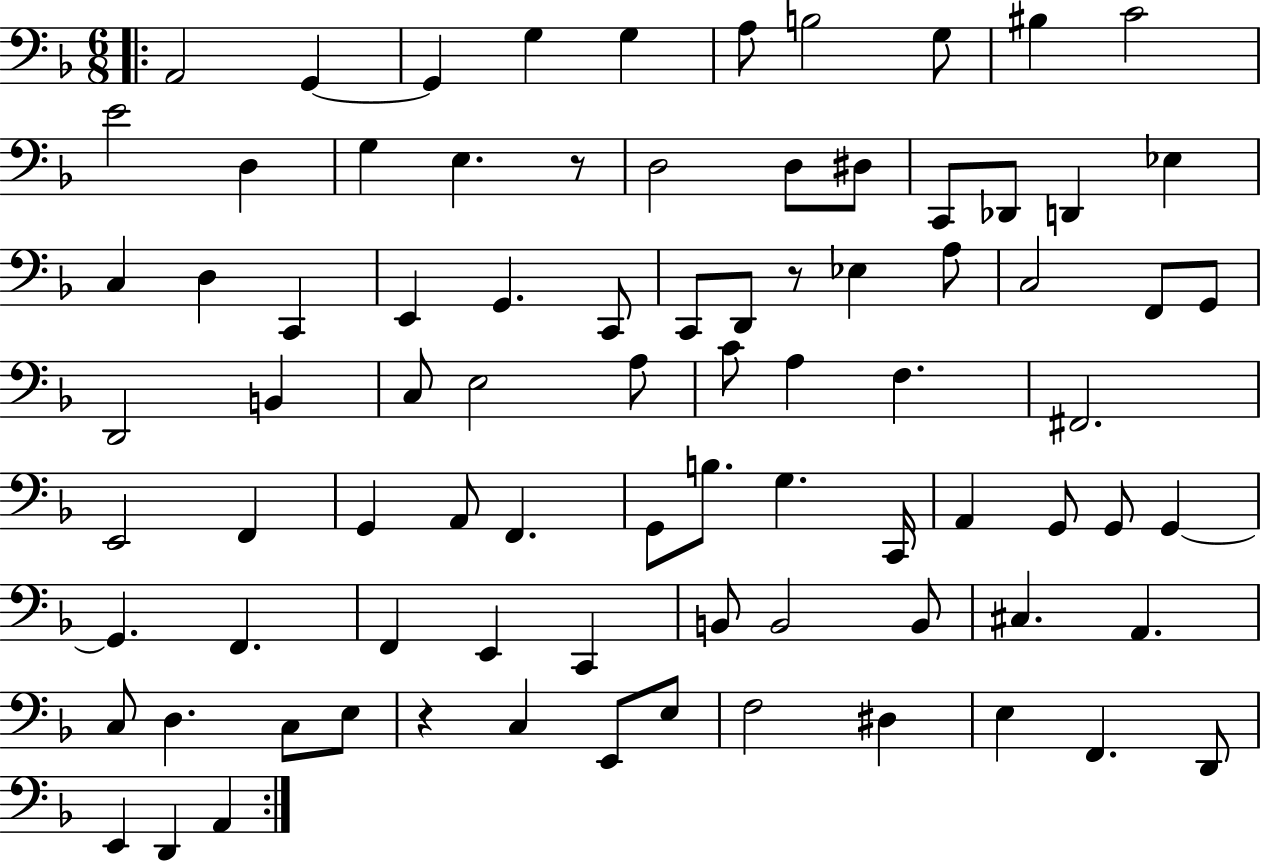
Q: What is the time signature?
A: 6/8